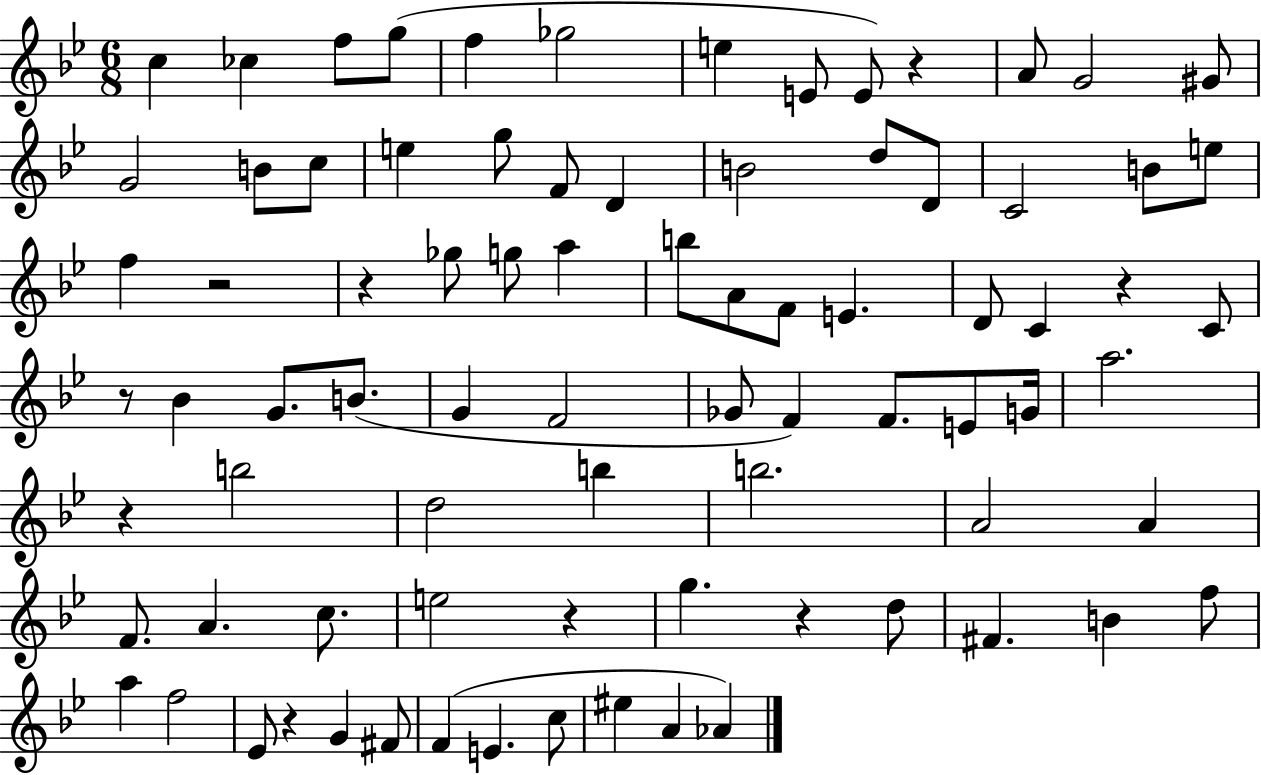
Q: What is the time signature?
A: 6/8